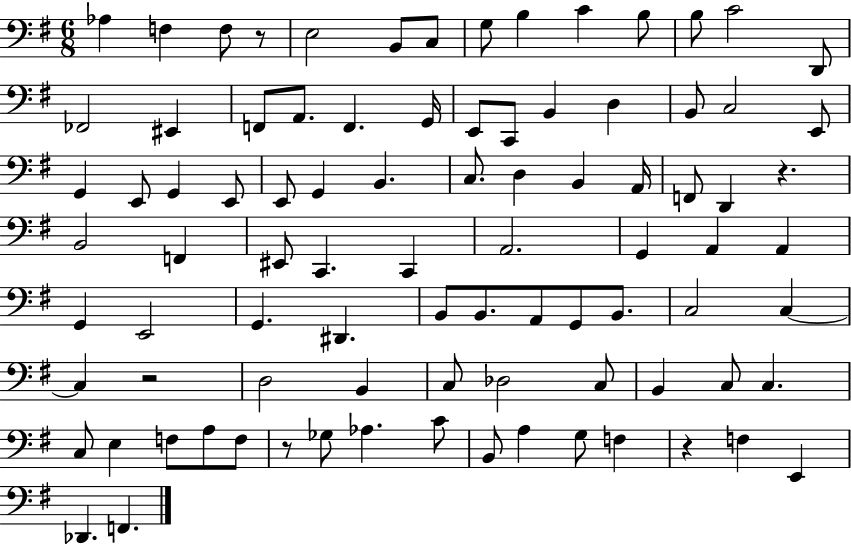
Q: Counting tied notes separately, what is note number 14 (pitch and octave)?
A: Fb2